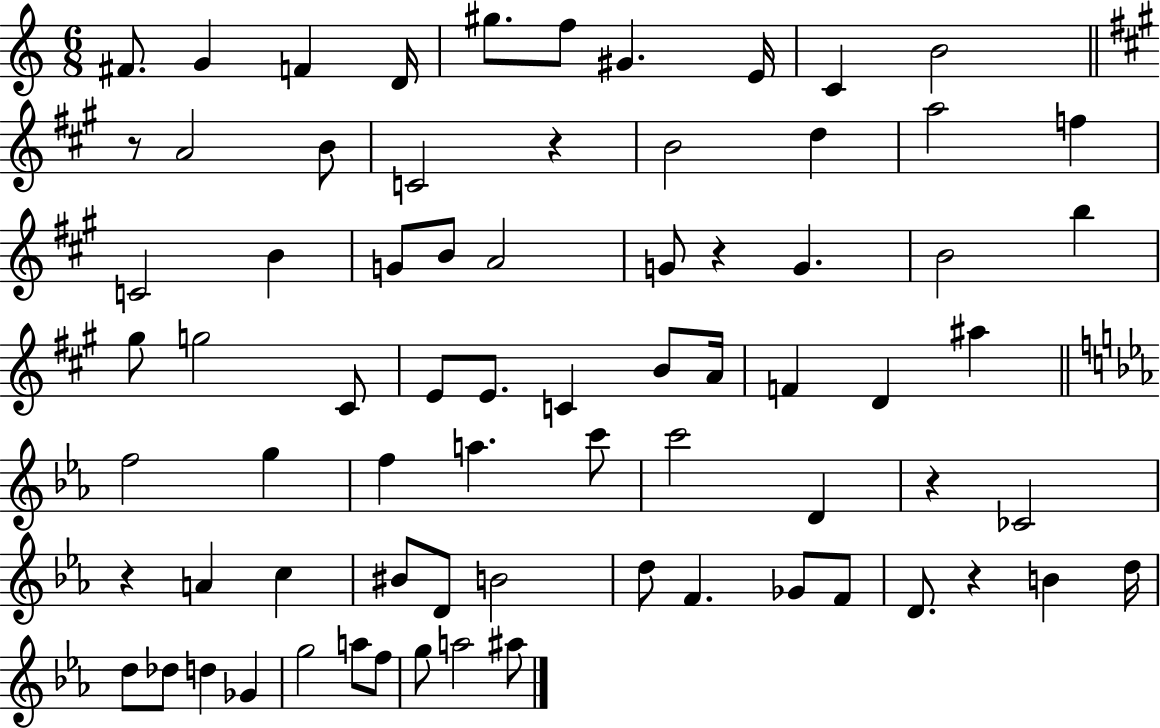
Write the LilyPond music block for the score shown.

{
  \clef treble
  \numericTimeSignature
  \time 6/8
  \key c \major
  fis'8. g'4 f'4 d'16 | gis''8. f''8 gis'4. e'16 | c'4 b'2 | \bar "||" \break \key a \major r8 a'2 b'8 | c'2 r4 | b'2 d''4 | a''2 f''4 | \break c'2 b'4 | g'8 b'8 a'2 | g'8 r4 g'4. | b'2 b''4 | \break gis''8 g''2 cis'8 | e'8 e'8. c'4 b'8 a'16 | f'4 d'4 ais''4 | \bar "||" \break \key ees \major f''2 g''4 | f''4 a''4. c'''8 | c'''2 d'4 | r4 ces'2 | \break r4 a'4 c''4 | bis'8 d'8 b'2 | d''8 f'4. ges'8 f'8 | d'8. r4 b'4 d''16 | \break d''8 des''8 d''4 ges'4 | g''2 a''8 f''8 | g''8 a''2 ais''8 | \bar "|."
}